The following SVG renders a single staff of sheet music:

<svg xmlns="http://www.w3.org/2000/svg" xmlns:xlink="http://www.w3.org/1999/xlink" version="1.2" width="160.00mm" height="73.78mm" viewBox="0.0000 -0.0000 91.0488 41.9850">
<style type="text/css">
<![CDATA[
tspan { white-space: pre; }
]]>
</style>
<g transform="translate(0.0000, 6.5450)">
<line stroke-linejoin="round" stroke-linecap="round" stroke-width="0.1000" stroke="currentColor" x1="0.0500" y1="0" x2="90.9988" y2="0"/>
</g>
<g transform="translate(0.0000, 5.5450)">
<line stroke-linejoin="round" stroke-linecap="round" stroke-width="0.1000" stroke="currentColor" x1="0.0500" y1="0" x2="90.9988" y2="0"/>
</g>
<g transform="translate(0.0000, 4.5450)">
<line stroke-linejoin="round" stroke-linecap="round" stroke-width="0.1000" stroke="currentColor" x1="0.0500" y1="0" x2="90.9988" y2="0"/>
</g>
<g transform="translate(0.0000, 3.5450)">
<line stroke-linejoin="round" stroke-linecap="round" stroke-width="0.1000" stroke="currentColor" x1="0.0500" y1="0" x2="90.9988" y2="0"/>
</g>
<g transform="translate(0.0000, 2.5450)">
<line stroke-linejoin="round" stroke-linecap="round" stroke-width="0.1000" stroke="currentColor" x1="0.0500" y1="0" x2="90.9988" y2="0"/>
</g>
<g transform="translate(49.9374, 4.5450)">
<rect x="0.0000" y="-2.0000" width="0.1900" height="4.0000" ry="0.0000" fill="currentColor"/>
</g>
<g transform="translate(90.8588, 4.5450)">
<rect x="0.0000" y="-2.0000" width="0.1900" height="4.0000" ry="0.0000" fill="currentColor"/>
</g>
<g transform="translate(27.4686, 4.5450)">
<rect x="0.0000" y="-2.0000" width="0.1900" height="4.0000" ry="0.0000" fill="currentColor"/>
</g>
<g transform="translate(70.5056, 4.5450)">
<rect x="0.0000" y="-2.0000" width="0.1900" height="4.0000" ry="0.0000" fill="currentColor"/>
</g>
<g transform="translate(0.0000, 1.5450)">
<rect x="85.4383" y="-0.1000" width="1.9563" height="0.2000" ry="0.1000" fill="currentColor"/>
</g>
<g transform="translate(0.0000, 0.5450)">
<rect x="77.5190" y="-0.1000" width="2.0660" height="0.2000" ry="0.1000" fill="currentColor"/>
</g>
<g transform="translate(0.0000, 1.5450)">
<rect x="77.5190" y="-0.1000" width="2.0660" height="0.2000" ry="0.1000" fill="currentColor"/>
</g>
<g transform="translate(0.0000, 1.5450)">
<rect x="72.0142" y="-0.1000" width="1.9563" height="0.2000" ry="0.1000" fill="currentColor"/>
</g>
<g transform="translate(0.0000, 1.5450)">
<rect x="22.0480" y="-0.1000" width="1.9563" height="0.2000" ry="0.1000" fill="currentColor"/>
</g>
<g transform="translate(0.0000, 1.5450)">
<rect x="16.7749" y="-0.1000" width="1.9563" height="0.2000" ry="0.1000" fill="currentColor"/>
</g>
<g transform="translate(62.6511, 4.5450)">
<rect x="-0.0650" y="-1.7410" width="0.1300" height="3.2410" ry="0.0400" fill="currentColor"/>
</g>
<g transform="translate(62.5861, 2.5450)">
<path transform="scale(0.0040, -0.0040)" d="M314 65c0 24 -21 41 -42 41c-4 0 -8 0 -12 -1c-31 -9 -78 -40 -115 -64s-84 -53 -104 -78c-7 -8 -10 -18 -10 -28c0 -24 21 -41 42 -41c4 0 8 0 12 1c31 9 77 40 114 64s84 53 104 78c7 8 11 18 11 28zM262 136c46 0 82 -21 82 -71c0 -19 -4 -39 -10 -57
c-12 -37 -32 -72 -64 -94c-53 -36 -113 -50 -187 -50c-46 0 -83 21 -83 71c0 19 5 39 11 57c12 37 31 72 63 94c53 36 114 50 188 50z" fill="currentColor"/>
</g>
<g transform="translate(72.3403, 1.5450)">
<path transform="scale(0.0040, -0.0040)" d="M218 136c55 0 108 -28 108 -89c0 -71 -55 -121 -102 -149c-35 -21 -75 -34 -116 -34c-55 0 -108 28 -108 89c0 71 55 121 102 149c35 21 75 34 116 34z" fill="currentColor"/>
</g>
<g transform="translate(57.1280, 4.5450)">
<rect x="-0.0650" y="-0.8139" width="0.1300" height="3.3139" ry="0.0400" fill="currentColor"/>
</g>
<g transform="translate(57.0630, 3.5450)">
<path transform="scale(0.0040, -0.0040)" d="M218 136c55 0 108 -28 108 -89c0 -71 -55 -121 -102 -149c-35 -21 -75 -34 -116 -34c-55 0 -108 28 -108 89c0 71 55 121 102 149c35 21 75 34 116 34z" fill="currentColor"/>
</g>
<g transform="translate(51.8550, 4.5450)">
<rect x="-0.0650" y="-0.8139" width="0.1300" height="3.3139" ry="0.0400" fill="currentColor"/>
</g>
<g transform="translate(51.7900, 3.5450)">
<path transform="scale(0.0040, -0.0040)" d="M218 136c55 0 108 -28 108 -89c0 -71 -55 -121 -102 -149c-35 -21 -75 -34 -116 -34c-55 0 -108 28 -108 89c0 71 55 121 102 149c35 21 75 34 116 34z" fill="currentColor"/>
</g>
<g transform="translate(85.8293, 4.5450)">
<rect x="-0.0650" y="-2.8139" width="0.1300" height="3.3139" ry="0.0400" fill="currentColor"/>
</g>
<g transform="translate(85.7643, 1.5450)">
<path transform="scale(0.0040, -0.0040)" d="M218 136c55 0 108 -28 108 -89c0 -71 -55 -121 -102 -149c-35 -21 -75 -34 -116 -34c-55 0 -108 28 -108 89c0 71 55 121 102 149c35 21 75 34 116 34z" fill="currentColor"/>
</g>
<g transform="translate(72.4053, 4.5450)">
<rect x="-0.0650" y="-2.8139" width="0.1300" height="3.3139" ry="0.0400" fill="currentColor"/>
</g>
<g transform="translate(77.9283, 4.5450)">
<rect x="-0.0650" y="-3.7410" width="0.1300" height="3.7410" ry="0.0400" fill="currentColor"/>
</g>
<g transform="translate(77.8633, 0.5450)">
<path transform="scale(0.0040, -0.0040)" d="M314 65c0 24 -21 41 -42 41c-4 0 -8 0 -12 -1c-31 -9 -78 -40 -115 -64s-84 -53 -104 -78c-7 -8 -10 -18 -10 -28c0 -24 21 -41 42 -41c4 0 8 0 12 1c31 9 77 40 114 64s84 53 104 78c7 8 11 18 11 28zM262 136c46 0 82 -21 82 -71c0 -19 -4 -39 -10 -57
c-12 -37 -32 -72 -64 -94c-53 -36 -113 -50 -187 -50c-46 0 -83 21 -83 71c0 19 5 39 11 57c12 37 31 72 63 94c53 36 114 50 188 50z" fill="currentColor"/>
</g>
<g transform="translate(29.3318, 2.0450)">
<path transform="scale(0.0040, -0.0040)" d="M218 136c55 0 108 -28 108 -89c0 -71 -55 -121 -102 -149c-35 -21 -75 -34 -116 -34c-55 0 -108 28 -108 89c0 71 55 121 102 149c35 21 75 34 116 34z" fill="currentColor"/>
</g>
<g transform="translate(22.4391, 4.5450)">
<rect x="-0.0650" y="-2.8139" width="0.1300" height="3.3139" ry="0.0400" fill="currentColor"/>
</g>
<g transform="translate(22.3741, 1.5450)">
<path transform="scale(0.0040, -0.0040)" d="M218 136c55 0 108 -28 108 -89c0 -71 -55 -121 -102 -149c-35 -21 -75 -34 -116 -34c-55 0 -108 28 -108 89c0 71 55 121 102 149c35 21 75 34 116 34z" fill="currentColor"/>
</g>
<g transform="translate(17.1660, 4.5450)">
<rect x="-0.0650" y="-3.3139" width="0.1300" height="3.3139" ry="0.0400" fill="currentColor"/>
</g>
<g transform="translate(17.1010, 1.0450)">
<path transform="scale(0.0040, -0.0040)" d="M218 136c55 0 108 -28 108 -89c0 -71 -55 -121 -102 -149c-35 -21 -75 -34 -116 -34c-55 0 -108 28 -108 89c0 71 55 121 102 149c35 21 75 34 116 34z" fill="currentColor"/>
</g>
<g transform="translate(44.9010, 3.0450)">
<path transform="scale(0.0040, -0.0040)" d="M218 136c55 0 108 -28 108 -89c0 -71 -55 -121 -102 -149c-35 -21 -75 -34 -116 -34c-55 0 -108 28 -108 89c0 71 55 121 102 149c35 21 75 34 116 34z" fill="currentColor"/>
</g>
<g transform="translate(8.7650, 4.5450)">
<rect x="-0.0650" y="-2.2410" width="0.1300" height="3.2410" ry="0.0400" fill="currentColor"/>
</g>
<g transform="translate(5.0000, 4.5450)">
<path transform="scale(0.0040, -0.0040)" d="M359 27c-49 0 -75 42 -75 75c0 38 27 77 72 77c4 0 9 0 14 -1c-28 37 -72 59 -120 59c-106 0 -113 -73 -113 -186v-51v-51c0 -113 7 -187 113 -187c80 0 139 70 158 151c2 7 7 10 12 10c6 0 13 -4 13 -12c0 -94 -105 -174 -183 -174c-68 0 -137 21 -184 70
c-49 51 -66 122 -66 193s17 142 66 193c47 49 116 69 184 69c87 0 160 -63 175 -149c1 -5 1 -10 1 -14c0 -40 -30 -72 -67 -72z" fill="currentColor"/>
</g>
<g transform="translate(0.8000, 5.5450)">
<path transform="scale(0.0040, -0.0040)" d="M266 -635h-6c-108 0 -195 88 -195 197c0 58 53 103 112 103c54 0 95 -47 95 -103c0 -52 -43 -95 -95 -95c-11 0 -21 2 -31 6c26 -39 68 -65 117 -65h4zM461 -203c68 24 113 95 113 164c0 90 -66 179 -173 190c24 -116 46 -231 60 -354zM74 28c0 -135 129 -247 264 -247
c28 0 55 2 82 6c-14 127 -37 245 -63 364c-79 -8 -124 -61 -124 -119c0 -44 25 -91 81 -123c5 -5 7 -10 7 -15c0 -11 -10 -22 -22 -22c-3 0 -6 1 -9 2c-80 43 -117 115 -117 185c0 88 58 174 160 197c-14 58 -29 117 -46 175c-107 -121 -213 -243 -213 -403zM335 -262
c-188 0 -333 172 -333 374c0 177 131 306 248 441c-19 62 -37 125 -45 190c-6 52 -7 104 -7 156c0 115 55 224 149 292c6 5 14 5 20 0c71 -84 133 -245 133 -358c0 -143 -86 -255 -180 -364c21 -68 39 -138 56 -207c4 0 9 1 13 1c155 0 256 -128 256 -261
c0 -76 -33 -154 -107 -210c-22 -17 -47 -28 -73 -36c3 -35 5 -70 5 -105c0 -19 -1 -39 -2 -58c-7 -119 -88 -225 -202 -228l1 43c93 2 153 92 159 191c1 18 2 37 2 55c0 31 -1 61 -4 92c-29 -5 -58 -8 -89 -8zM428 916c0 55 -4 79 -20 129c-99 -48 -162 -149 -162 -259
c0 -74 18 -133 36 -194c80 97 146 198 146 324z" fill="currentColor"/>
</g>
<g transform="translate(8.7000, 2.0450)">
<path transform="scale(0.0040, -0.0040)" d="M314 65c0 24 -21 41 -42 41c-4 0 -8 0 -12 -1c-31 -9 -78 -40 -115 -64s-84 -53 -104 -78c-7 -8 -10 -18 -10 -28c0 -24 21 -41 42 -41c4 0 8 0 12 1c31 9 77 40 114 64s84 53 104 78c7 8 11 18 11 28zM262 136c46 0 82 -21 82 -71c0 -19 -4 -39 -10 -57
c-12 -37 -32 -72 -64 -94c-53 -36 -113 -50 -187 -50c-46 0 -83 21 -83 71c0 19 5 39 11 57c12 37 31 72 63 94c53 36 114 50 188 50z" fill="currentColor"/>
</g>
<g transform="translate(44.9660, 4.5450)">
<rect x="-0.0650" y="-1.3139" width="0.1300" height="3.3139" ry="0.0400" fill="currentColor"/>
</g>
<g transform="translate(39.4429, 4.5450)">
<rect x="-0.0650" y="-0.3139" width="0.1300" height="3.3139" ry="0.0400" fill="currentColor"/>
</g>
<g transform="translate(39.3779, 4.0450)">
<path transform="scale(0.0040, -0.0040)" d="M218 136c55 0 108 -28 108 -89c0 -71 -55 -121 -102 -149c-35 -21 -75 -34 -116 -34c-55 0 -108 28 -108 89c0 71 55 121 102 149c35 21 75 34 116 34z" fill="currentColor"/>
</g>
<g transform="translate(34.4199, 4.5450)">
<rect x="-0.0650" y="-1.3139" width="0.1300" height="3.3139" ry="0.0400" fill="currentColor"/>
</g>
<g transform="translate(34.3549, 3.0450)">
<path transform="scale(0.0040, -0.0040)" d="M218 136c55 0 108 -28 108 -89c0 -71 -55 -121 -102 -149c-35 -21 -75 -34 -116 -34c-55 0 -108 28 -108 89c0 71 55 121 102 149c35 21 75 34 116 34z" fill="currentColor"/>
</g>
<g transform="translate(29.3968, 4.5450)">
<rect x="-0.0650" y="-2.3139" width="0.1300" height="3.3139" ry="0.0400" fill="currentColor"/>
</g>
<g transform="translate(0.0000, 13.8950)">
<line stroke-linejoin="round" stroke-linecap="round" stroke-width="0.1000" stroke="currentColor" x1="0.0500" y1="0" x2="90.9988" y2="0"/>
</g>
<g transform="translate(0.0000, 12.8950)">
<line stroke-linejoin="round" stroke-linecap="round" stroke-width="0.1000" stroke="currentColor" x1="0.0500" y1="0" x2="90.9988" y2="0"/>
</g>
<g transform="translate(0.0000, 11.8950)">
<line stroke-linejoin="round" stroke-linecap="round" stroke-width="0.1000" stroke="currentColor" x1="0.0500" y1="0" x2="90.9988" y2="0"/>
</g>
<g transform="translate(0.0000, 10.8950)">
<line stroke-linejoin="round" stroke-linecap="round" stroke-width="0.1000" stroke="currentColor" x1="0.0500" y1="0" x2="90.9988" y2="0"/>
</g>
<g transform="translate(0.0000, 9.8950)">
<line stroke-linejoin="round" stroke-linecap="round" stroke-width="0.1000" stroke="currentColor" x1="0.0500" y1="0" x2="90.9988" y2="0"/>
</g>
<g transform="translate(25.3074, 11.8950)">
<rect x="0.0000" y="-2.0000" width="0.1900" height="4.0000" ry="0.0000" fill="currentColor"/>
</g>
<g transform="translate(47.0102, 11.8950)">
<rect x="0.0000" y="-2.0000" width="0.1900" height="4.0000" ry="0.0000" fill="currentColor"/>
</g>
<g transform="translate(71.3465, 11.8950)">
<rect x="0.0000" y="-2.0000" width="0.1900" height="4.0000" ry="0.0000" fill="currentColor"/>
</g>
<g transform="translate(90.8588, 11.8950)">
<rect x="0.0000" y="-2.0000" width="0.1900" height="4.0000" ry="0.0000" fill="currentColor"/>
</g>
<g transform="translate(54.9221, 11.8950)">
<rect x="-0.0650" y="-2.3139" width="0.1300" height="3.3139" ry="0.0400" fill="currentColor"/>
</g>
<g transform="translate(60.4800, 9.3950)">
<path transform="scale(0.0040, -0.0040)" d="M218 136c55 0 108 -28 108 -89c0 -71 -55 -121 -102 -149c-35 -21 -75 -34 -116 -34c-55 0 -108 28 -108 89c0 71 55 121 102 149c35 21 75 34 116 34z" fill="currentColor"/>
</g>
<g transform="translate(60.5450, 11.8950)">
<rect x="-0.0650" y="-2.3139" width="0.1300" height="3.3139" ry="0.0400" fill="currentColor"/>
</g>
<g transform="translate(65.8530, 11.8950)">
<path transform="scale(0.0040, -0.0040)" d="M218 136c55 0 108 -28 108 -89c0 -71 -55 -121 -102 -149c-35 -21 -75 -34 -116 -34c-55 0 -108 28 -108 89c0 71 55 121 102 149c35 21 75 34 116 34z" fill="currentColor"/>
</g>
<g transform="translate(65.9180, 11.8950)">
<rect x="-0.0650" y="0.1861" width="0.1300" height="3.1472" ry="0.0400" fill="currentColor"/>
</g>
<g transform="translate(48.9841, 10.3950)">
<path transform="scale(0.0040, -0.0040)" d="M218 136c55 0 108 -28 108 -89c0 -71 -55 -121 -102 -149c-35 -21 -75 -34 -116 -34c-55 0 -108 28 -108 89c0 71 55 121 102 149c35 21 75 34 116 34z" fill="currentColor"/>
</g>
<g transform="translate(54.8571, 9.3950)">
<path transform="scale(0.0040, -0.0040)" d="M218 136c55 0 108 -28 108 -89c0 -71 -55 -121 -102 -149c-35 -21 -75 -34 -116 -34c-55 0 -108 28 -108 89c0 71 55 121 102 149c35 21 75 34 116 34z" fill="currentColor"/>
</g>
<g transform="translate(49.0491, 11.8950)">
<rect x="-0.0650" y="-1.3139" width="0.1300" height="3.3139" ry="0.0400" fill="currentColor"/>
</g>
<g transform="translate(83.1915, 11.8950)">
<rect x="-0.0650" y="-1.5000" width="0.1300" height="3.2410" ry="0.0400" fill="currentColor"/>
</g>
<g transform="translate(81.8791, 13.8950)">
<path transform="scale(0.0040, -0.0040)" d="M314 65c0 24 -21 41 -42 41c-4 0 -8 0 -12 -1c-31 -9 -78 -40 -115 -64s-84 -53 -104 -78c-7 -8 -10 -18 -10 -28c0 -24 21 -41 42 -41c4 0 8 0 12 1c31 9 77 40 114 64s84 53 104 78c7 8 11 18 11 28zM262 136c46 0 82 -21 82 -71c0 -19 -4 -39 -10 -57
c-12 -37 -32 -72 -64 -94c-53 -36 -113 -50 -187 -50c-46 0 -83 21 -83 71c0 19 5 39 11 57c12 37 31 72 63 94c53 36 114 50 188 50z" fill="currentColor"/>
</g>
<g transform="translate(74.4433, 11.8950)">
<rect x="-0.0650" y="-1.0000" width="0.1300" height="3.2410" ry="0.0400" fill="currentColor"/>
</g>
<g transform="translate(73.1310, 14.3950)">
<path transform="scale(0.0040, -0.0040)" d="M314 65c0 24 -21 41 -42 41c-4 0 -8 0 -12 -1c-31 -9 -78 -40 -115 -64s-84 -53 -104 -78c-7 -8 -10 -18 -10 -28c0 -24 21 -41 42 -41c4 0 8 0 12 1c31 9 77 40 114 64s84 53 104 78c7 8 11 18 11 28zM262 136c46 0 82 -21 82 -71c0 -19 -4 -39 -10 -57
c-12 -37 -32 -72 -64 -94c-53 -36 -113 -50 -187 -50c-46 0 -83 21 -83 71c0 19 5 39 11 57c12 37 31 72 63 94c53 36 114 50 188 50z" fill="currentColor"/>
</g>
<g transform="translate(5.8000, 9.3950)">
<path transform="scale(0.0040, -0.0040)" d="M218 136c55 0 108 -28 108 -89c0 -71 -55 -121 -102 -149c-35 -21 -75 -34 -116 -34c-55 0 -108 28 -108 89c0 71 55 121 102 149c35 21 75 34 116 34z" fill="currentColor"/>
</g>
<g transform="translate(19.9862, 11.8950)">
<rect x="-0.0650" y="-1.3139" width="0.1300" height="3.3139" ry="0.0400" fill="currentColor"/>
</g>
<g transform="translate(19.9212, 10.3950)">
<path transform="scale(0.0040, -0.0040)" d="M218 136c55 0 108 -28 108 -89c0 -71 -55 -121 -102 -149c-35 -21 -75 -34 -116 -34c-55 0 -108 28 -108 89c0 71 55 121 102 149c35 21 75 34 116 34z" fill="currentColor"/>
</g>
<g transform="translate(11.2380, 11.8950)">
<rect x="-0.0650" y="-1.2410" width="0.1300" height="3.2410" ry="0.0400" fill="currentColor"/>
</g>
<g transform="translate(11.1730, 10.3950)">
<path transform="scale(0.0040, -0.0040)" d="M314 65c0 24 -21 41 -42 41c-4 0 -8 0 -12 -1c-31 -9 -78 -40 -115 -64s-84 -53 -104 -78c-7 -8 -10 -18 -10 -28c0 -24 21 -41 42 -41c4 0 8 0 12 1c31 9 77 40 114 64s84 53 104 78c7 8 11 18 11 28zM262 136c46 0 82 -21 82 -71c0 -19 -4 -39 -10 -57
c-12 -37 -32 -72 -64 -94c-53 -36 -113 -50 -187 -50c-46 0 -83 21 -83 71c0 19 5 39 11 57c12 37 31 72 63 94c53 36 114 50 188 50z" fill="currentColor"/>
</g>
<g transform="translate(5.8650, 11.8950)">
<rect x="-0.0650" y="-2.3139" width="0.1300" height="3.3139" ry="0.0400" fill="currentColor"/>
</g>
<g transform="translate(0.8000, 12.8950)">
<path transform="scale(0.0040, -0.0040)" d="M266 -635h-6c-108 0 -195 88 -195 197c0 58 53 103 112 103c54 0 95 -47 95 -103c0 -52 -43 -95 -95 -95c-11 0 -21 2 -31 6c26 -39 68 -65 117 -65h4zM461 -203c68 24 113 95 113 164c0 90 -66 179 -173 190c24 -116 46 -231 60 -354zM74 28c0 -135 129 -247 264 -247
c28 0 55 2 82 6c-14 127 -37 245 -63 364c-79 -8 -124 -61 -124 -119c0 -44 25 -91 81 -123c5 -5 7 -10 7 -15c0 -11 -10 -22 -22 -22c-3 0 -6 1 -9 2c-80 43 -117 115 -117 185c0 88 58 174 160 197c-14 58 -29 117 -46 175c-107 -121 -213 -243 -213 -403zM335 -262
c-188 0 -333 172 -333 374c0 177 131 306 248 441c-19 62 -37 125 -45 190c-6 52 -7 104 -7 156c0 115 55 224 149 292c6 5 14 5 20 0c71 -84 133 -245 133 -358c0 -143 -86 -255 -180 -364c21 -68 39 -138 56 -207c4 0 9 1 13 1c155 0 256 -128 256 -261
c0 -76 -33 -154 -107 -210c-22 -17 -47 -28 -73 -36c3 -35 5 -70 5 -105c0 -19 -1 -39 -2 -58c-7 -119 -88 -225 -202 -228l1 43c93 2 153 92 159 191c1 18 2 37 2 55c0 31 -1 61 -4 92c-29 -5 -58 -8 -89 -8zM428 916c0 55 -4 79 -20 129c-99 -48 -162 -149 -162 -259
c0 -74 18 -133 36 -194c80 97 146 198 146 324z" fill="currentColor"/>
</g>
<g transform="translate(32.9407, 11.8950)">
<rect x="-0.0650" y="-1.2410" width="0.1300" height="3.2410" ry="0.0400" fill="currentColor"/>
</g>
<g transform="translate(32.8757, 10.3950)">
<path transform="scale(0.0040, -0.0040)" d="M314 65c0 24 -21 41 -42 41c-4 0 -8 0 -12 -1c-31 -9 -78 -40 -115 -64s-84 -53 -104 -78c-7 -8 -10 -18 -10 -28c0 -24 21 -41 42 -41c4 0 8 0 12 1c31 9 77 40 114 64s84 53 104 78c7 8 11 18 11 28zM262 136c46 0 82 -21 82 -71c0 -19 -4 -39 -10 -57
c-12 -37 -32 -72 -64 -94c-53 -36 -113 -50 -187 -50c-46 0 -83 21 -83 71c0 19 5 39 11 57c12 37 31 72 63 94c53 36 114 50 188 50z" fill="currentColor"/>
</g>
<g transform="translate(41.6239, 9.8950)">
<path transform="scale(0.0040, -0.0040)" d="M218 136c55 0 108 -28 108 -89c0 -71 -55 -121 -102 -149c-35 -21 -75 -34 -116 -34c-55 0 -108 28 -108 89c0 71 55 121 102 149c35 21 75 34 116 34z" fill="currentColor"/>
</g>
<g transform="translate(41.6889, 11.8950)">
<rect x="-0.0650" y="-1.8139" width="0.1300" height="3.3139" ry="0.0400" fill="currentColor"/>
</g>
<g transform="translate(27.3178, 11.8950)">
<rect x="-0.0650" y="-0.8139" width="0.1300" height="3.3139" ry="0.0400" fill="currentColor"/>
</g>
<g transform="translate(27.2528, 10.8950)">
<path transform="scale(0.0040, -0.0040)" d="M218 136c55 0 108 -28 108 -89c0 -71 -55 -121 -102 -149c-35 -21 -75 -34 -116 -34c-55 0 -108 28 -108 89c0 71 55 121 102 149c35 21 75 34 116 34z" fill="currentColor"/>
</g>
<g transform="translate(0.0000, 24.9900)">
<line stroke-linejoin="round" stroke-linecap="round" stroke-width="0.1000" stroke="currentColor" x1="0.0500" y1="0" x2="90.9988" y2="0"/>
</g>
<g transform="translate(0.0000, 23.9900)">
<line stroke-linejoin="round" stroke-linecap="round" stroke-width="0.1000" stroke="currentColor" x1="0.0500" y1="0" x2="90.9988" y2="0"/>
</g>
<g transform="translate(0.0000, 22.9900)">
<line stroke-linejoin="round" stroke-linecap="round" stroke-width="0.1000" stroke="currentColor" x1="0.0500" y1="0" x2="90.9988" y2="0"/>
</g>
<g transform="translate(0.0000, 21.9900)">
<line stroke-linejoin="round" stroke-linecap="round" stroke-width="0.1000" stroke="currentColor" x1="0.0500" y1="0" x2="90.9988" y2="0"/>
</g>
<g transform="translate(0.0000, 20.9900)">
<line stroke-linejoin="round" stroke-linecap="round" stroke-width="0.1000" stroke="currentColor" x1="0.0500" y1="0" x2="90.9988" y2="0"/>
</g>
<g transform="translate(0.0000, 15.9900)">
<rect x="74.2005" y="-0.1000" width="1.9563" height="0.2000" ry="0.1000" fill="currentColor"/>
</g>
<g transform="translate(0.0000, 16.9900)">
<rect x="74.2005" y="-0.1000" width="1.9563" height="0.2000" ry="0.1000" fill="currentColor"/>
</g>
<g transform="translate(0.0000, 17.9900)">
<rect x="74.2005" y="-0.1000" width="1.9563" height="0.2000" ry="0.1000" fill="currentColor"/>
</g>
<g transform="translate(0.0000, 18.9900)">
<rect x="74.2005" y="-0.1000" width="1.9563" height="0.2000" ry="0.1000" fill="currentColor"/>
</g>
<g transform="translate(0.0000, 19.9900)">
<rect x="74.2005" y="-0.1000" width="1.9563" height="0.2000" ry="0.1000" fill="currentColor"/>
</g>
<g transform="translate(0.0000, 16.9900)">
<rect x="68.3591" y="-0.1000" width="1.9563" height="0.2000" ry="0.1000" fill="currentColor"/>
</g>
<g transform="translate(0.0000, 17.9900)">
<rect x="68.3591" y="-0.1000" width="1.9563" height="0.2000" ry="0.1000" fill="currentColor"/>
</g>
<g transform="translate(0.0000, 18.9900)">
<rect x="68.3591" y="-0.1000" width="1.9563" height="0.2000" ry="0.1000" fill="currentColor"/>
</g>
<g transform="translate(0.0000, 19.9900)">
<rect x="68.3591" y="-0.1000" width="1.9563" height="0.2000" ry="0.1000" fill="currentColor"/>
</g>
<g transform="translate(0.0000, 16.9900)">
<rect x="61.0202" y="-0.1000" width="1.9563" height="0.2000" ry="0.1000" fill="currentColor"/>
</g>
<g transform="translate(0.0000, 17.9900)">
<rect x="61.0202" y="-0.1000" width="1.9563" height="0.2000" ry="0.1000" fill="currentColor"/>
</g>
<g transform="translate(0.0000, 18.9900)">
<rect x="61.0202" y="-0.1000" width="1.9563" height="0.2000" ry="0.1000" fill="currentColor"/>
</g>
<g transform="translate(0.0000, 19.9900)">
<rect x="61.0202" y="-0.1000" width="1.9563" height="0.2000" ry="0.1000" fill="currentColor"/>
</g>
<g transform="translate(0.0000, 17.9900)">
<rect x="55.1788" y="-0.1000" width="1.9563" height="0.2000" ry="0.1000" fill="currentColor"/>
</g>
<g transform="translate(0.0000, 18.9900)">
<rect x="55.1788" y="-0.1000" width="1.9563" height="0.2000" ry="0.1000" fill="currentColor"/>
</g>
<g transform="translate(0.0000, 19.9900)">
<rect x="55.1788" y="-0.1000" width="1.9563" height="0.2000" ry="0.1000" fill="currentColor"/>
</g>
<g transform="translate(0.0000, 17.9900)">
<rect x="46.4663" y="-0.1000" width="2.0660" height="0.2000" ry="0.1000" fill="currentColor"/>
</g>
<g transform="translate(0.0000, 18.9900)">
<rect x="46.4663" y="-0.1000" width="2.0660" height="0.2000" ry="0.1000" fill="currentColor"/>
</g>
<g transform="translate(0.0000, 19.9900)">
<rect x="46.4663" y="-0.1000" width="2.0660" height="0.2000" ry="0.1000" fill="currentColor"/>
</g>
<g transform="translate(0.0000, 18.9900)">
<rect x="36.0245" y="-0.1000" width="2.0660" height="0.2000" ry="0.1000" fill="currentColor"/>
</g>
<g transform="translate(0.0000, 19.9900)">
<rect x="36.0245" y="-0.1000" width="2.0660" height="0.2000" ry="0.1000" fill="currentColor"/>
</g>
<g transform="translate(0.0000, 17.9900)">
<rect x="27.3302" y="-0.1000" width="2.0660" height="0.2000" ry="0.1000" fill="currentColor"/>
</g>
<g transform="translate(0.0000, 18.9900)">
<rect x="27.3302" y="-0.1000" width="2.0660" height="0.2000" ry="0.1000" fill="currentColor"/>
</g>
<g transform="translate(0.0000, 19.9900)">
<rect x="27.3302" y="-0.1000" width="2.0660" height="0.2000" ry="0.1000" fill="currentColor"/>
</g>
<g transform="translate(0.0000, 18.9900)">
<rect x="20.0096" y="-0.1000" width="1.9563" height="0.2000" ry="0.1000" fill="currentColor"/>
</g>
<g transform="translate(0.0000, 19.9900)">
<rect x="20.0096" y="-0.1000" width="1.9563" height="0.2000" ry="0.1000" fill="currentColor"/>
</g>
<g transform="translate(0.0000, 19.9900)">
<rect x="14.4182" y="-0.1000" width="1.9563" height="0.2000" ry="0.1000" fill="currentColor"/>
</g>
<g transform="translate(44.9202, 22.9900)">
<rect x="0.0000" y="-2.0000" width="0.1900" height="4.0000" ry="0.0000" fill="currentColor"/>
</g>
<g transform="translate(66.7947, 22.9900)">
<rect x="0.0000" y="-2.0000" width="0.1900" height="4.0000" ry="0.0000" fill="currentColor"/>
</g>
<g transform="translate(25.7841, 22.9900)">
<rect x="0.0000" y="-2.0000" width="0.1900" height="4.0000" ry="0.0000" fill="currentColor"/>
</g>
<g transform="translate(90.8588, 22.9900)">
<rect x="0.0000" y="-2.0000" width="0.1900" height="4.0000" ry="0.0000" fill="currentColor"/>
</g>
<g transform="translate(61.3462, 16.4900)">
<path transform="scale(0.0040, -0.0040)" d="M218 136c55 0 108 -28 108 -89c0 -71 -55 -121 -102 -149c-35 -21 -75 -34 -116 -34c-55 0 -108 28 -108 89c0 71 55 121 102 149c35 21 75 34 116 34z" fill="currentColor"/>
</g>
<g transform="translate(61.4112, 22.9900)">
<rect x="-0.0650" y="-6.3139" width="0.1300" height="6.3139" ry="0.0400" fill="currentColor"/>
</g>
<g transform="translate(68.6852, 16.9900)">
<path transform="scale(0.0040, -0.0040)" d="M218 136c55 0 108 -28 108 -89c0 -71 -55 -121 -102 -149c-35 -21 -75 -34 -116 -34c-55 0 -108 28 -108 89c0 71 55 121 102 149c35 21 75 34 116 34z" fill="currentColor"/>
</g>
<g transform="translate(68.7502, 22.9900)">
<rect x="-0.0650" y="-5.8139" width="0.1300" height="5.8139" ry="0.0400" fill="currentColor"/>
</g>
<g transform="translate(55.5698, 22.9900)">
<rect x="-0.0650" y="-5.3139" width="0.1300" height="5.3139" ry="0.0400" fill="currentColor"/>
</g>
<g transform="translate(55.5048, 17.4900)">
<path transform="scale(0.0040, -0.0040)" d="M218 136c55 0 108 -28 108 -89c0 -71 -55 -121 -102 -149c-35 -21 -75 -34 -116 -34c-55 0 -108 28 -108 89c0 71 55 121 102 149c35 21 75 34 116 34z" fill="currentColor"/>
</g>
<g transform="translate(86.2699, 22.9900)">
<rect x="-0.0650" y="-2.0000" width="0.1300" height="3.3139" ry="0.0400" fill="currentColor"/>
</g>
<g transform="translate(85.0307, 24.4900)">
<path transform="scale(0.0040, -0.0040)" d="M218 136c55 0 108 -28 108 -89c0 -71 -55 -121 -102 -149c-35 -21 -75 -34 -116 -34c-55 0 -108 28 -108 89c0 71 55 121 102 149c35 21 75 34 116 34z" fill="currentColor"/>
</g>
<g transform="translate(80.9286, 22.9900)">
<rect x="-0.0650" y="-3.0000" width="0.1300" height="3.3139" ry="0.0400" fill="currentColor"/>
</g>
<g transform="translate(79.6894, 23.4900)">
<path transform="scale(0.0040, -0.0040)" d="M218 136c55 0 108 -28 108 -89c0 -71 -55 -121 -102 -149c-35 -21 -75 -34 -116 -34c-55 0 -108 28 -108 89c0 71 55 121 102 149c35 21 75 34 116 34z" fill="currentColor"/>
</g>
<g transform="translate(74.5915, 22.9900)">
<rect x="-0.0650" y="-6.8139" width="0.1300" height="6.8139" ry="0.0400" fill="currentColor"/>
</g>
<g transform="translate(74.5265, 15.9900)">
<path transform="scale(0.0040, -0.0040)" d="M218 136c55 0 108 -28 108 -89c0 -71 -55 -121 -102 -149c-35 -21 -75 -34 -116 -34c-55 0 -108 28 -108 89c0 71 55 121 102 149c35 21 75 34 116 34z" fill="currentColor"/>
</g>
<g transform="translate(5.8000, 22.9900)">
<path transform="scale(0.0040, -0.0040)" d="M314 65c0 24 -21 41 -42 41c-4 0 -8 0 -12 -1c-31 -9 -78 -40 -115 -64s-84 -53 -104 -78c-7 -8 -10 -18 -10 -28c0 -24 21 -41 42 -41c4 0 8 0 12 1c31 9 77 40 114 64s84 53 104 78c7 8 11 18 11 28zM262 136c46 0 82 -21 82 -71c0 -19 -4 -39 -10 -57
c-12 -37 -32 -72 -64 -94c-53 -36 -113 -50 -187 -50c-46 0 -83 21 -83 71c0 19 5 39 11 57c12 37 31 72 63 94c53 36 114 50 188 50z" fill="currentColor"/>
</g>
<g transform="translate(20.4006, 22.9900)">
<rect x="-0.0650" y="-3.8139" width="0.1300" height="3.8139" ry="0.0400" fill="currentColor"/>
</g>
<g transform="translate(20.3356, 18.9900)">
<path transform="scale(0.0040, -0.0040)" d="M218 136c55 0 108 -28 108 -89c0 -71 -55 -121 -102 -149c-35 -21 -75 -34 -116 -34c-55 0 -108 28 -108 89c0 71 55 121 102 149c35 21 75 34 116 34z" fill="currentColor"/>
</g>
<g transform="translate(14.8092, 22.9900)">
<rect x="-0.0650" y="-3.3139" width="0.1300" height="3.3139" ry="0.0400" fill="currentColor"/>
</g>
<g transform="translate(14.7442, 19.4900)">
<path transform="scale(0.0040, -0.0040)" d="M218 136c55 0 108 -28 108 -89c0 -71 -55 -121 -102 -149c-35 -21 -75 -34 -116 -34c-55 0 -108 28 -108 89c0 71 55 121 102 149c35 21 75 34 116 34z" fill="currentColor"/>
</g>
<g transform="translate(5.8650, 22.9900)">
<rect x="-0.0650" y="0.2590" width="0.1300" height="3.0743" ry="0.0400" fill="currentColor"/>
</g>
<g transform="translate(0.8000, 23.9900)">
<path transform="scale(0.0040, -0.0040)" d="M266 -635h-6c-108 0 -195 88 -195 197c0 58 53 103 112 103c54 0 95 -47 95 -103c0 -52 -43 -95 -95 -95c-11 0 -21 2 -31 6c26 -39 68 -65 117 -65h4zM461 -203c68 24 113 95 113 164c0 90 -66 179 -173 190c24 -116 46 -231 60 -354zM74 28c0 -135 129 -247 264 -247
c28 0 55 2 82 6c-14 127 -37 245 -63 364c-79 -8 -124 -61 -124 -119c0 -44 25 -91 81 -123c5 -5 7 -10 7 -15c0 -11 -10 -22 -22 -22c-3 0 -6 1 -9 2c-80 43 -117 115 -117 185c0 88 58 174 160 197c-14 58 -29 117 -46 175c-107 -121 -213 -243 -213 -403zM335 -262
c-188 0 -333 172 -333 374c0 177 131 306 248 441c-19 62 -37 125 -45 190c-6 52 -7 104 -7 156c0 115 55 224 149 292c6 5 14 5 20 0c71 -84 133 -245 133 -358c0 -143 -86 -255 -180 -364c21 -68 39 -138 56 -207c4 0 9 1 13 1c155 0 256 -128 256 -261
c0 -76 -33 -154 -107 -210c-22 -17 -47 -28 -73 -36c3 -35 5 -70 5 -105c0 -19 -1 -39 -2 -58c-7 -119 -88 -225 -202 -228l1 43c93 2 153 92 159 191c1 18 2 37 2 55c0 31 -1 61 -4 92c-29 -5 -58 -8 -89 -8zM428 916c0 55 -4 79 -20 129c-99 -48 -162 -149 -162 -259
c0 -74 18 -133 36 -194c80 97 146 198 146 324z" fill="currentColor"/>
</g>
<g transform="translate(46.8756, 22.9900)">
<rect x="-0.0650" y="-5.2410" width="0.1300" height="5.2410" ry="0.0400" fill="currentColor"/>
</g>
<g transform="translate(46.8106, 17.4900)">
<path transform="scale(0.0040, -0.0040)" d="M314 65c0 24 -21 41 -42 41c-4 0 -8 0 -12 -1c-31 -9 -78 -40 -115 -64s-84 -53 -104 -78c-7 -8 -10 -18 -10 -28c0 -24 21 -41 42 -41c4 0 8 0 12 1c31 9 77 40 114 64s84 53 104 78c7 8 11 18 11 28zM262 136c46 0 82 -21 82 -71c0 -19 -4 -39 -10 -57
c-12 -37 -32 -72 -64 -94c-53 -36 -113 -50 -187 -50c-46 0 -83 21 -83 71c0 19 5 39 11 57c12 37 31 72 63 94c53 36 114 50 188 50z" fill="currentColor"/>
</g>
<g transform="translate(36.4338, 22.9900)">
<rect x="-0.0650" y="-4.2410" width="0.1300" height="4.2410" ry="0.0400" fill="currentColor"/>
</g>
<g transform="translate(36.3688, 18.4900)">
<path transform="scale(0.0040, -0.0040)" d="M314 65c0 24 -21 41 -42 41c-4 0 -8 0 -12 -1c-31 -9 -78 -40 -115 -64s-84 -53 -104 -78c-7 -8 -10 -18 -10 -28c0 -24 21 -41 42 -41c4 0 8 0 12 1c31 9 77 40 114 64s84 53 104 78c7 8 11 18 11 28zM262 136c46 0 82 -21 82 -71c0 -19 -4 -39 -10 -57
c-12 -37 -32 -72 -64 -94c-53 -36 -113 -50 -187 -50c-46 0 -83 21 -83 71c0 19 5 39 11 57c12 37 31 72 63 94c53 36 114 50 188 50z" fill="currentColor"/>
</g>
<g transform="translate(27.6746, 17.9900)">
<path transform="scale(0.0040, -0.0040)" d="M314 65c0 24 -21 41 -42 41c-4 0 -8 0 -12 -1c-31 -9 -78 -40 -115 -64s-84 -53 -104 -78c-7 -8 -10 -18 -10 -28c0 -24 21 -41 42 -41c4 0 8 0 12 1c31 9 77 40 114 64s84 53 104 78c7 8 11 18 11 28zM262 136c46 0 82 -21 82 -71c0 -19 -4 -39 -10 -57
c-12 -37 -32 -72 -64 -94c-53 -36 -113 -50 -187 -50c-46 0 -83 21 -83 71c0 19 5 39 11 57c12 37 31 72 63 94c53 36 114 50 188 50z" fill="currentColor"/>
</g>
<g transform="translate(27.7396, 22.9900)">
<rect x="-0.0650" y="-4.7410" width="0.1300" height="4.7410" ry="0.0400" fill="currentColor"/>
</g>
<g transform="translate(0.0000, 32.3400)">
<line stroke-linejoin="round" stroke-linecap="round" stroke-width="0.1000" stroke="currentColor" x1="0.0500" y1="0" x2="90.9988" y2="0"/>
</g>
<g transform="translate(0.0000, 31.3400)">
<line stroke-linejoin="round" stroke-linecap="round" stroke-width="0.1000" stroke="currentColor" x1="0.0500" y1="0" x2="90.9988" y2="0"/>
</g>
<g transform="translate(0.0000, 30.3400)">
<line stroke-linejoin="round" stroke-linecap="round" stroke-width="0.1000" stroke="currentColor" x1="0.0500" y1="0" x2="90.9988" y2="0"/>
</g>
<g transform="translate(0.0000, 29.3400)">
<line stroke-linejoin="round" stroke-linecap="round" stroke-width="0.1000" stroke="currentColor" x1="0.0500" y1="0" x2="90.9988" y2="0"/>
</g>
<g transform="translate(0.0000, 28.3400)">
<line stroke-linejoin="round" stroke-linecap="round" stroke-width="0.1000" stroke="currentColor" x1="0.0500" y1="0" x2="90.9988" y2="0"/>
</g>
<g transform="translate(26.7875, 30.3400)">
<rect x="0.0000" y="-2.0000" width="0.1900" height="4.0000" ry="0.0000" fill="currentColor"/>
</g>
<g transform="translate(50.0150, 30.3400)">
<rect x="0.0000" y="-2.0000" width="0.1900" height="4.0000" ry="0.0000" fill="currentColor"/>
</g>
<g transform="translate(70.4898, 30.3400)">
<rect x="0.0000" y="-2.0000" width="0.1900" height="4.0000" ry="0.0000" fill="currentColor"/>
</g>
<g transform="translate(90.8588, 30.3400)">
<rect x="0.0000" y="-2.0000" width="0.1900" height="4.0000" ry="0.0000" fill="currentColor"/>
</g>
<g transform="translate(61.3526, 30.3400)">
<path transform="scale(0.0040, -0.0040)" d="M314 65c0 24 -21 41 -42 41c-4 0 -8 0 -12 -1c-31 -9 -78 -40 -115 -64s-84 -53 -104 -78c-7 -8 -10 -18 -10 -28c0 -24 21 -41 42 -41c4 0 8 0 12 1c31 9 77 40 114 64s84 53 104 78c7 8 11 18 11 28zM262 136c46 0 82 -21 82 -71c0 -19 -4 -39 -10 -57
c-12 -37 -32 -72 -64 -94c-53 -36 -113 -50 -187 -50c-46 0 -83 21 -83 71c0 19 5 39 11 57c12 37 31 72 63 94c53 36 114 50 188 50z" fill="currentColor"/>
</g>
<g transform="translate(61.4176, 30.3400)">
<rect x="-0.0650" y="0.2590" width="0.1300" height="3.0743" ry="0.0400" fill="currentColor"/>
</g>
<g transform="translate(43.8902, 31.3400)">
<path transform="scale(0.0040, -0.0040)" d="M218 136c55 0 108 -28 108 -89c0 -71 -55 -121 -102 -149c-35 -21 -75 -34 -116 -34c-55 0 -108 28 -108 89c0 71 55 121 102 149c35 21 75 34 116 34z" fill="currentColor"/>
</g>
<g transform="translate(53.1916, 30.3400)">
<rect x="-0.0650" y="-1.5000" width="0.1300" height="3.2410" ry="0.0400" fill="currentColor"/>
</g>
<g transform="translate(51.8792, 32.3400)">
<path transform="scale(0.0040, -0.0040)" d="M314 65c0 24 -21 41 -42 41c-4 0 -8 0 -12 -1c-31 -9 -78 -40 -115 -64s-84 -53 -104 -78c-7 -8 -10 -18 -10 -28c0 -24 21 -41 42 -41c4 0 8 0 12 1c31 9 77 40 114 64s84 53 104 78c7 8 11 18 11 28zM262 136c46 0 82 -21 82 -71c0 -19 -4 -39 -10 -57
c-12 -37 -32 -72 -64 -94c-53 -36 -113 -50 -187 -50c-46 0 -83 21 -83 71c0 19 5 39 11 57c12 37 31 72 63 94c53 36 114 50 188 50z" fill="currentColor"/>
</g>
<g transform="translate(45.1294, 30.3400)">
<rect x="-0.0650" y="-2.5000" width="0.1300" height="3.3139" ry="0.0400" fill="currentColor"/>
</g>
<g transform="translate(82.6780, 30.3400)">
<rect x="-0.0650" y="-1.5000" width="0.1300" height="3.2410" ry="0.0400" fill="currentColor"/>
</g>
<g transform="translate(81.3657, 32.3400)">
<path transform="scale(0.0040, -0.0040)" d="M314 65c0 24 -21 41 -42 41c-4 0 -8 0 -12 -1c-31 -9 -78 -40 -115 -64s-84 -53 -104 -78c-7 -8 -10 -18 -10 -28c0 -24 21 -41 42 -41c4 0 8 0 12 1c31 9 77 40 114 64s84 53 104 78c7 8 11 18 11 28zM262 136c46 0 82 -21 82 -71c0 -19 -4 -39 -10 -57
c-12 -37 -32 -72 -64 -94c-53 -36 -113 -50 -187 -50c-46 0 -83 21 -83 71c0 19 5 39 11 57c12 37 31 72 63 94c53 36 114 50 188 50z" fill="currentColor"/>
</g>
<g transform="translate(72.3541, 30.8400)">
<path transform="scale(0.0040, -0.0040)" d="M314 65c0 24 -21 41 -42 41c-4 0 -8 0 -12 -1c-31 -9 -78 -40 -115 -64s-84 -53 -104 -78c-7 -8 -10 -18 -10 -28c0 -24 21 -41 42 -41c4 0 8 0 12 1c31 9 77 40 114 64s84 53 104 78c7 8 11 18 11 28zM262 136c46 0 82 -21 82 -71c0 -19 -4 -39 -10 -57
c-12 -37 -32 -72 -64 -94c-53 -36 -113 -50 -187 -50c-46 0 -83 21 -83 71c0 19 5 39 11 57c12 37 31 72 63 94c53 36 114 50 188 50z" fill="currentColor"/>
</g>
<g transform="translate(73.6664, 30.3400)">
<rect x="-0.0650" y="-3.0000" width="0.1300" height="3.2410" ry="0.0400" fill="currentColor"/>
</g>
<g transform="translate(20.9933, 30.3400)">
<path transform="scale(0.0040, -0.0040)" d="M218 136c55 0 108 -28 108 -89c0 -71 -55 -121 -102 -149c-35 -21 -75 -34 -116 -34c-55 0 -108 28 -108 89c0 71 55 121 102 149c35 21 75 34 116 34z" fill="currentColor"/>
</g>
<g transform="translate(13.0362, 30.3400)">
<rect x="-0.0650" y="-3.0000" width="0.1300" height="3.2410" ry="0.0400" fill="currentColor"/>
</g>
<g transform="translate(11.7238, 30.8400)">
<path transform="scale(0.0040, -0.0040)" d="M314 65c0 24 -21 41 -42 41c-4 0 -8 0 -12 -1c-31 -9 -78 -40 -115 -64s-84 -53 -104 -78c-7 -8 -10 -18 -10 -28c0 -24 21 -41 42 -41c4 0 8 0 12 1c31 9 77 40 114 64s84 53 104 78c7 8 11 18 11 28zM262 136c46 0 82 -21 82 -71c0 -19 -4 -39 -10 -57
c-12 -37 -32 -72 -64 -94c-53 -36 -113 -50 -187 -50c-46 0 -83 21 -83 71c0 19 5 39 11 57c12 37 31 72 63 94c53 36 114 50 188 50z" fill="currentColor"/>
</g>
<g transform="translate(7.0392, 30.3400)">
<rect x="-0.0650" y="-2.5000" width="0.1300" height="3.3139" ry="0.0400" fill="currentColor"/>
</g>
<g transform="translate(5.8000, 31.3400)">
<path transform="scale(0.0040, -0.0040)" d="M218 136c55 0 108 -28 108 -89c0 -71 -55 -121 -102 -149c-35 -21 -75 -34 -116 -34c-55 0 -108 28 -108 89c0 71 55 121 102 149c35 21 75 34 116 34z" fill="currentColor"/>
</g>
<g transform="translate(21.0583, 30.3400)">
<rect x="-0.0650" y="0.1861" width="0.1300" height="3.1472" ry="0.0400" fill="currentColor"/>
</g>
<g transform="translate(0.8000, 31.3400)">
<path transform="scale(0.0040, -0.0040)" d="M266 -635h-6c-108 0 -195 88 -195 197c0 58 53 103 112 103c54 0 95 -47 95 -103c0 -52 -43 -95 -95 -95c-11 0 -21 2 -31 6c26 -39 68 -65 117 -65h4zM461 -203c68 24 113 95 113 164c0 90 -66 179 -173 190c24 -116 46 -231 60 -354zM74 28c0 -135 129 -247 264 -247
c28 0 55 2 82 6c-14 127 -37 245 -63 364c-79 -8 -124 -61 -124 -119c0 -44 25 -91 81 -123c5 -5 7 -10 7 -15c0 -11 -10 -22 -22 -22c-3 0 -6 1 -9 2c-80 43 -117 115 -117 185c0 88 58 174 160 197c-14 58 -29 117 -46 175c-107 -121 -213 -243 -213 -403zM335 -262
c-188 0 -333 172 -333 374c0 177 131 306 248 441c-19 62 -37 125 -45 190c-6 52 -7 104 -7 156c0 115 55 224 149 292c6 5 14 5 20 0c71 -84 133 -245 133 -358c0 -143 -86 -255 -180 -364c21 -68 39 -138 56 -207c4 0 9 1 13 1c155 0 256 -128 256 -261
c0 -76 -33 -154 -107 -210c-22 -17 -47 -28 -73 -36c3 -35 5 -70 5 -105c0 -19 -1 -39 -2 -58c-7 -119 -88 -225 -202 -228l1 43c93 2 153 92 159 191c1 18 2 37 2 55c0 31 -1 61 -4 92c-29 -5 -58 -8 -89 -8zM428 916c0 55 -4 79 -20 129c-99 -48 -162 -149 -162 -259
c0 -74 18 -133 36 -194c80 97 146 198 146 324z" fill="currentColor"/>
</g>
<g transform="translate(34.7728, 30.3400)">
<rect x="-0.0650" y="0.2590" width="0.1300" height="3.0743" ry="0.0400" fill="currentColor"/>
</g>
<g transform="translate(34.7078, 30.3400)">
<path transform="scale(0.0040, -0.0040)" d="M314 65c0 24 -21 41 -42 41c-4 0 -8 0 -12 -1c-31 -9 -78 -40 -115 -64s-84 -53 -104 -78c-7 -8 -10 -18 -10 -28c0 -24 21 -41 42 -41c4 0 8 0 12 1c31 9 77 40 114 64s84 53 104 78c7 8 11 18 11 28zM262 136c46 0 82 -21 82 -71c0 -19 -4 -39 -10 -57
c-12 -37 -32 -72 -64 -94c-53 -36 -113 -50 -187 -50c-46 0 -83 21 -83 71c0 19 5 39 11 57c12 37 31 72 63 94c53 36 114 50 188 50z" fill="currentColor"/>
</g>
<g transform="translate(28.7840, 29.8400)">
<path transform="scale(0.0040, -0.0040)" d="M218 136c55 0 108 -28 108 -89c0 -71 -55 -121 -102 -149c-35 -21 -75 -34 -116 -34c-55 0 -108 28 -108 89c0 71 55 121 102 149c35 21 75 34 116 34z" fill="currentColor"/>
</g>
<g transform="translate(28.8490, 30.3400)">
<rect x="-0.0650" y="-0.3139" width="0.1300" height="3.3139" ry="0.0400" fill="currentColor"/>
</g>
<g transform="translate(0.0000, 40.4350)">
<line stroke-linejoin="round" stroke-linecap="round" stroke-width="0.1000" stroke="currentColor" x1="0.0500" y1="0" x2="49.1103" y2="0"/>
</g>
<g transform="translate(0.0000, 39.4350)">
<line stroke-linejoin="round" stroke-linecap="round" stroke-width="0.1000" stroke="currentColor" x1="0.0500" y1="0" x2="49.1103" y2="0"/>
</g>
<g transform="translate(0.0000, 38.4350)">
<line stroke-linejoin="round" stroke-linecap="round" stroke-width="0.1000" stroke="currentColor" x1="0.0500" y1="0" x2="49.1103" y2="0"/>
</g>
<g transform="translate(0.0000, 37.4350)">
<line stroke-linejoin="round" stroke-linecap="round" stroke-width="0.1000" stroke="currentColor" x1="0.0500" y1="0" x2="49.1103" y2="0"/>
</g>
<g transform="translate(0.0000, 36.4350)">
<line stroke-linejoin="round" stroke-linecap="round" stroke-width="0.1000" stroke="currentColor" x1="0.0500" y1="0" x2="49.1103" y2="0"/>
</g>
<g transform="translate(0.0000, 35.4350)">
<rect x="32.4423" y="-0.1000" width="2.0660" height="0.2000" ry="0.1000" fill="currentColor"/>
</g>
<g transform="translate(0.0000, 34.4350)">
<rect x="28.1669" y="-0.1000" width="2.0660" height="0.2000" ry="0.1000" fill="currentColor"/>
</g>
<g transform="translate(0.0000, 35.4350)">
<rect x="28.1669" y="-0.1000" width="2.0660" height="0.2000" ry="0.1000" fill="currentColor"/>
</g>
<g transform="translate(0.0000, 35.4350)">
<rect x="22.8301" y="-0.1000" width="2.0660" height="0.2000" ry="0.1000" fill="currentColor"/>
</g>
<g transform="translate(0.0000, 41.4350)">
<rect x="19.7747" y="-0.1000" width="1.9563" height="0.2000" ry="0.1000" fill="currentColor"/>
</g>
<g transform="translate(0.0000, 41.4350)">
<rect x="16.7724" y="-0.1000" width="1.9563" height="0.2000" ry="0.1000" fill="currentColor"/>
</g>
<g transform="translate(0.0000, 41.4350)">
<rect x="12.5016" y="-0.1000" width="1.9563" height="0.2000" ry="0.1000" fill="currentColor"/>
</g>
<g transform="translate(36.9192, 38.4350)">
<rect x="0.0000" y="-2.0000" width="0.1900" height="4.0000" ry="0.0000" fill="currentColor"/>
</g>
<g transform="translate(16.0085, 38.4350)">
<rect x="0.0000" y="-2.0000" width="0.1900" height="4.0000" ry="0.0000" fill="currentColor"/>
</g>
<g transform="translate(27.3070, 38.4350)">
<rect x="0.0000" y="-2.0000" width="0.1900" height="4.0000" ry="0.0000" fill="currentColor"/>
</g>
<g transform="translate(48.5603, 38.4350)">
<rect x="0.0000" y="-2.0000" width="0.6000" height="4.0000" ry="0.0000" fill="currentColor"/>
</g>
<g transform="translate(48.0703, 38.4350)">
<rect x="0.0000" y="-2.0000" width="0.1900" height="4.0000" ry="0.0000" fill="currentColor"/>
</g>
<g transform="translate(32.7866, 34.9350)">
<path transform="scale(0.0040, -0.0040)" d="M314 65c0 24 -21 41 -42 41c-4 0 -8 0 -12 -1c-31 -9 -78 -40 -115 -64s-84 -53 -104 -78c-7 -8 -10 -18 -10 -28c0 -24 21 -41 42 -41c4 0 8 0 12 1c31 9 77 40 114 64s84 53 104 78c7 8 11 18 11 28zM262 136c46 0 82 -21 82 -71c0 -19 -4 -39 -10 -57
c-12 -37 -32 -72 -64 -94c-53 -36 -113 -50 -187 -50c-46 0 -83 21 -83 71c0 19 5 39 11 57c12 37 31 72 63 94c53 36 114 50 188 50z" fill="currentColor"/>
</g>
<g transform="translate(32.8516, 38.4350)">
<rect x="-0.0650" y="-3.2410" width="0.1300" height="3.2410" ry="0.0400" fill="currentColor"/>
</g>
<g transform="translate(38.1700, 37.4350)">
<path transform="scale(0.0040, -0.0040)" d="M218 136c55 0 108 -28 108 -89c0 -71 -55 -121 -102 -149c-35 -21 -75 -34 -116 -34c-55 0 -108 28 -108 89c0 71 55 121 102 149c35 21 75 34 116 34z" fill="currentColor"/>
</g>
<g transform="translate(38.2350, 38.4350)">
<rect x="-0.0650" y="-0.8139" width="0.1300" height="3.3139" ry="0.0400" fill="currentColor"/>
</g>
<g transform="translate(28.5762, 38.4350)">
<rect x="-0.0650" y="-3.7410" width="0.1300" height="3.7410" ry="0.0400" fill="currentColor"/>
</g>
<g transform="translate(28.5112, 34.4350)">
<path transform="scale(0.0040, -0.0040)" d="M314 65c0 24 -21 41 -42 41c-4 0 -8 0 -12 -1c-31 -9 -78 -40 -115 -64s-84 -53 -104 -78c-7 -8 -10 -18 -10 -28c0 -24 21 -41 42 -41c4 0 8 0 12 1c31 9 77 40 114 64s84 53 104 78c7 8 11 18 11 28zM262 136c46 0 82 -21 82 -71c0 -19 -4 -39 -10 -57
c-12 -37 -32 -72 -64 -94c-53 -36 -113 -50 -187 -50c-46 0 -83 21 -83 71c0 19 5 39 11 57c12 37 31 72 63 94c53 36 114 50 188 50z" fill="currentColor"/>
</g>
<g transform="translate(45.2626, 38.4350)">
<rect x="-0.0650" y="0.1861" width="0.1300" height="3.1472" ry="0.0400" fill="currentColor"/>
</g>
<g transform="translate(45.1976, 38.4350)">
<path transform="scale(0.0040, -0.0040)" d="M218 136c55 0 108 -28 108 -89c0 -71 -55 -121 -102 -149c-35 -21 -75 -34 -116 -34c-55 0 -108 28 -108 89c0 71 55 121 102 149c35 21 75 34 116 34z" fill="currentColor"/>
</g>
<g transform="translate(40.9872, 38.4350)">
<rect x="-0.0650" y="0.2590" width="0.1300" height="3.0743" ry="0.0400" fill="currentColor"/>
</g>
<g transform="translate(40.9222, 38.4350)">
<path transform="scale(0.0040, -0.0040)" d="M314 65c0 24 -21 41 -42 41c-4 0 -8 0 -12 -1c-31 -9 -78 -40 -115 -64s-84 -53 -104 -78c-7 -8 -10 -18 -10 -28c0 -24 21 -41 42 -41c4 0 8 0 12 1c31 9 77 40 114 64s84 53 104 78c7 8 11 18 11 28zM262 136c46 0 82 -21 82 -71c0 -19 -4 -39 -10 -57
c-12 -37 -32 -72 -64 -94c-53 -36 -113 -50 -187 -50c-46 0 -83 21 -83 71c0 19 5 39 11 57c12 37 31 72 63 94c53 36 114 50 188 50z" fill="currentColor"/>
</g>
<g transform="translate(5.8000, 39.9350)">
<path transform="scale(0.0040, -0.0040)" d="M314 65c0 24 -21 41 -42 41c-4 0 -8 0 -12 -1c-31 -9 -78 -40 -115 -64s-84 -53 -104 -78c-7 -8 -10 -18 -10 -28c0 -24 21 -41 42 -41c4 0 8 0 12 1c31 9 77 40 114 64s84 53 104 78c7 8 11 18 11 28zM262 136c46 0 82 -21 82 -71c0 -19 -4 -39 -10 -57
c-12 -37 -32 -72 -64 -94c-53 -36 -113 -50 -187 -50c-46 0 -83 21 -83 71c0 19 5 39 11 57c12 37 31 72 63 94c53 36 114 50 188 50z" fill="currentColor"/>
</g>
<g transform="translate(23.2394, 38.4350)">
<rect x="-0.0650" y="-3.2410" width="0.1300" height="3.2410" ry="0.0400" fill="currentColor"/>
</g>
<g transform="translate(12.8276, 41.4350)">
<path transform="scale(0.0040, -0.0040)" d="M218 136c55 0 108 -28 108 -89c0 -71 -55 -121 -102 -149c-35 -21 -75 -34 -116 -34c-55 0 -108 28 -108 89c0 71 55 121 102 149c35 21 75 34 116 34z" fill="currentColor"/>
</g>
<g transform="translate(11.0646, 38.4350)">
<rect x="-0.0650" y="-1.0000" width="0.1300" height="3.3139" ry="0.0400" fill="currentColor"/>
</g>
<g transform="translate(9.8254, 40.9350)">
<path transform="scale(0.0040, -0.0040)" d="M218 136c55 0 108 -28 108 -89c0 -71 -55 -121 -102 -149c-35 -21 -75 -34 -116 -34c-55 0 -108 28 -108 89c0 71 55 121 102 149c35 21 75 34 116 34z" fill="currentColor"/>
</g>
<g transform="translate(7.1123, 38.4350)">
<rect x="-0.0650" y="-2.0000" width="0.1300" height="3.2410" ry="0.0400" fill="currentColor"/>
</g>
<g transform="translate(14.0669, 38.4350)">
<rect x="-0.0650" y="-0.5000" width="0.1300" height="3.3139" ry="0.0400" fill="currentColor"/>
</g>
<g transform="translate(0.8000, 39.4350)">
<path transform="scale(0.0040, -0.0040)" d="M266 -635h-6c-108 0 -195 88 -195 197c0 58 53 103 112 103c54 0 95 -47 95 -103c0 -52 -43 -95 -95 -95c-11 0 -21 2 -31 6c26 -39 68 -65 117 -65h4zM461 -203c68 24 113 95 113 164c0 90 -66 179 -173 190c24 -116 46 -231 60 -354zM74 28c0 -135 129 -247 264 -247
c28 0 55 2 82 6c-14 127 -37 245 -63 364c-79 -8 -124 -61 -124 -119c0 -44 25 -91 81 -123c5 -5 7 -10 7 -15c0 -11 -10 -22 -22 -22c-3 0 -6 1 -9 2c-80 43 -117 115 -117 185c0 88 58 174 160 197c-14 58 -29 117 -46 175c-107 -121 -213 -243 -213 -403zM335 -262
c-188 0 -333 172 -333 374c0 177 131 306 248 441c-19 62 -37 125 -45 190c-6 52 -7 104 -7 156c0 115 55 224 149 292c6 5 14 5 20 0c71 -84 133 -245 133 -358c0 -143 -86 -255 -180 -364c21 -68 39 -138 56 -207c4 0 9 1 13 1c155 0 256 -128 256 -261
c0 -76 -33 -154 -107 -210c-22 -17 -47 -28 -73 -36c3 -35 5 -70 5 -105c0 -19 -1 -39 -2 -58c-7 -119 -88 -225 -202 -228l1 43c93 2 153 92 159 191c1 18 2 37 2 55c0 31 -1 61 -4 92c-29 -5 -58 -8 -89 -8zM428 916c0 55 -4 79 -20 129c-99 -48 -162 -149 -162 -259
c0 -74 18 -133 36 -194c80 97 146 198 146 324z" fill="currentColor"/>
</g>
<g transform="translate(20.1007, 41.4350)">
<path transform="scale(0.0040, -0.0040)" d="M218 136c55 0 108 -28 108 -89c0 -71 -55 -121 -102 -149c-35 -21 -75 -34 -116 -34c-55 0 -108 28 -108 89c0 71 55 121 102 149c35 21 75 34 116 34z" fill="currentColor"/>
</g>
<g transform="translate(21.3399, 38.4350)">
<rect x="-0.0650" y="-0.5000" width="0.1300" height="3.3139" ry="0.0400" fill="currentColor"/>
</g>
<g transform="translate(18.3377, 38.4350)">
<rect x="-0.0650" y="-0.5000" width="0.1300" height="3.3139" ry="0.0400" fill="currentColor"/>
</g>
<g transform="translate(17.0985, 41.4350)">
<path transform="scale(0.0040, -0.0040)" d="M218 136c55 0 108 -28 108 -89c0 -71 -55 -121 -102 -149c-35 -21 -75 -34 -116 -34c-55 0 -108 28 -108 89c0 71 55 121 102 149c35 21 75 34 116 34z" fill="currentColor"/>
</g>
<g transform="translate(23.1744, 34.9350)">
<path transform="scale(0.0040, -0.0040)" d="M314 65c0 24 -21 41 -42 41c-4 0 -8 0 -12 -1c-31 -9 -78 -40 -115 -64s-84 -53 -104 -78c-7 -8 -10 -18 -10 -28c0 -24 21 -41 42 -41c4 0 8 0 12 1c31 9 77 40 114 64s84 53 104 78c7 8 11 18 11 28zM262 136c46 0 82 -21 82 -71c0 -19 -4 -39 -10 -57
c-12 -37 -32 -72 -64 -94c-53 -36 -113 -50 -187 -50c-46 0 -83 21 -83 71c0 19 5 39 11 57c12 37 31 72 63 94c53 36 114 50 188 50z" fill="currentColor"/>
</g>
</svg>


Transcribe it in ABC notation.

X:1
T:
M:C
L:1/8
K:C
g4 b2 a2 | g2 e2 c2 e2 | d2 d2 f4 | a2 c'4 a2 |
g2 e4 e2 | d2 e4 f2 | e2 g2 g2 B2 | D4 E4 |
B4 b2 c'2 | e'4 d'4 | f'4 f'2 a'2 | g'2 b'2 A2 F2 |
G2 A4 B2 | c2 B4 G2 | E4 B4 | A4 E4 |
F4 D2 C2 | C2 C2 b4 | c'4 b4 | d2 B4 B2 |]